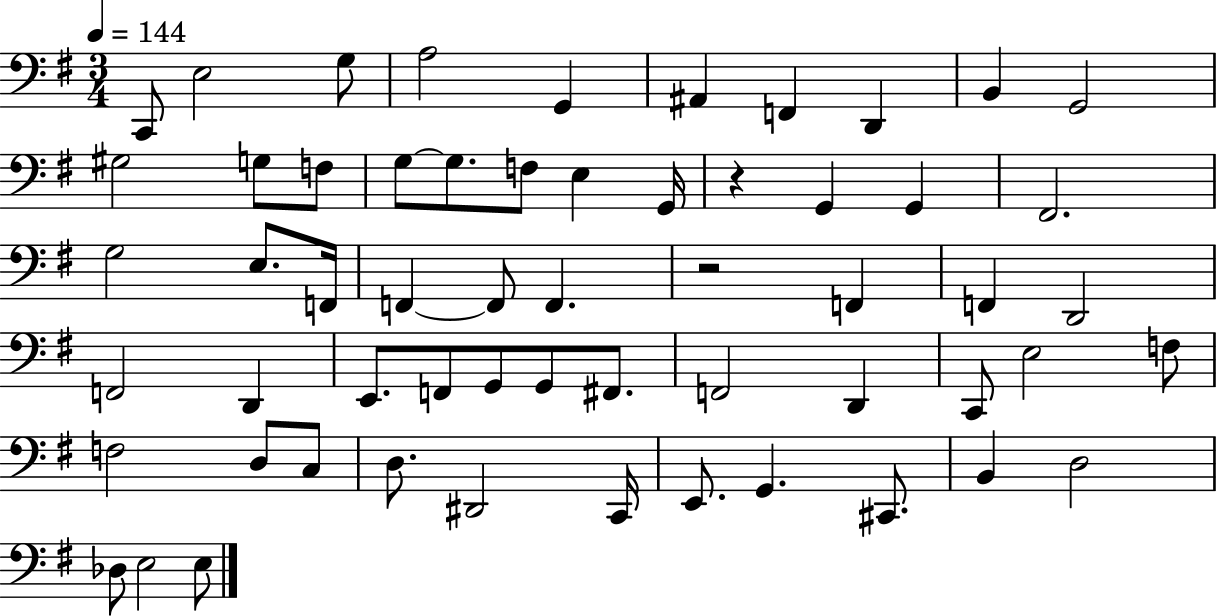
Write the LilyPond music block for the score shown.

{
  \clef bass
  \numericTimeSignature
  \time 3/4
  \key g \major
  \tempo 4 = 144
  c,8 e2 g8 | a2 g,4 | ais,4 f,4 d,4 | b,4 g,2 | \break gis2 g8 f8 | g8~ g8. f8 e4 g,16 | r4 g,4 g,4 | fis,2. | \break g2 e8. f,16 | f,4~ f,8 f,4. | r2 f,4 | f,4 d,2 | \break f,2 d,4 | e,8. f,8 g,8 g,8 fis,8. | f,2 d,4 | c,8 e2 f8 | \break f2 d8 c8 | d8. dis,2 c,16 | e,8. g,4. cis,8. | b,4 d2 | \break des8 e2 e8 | \bar "|."
}